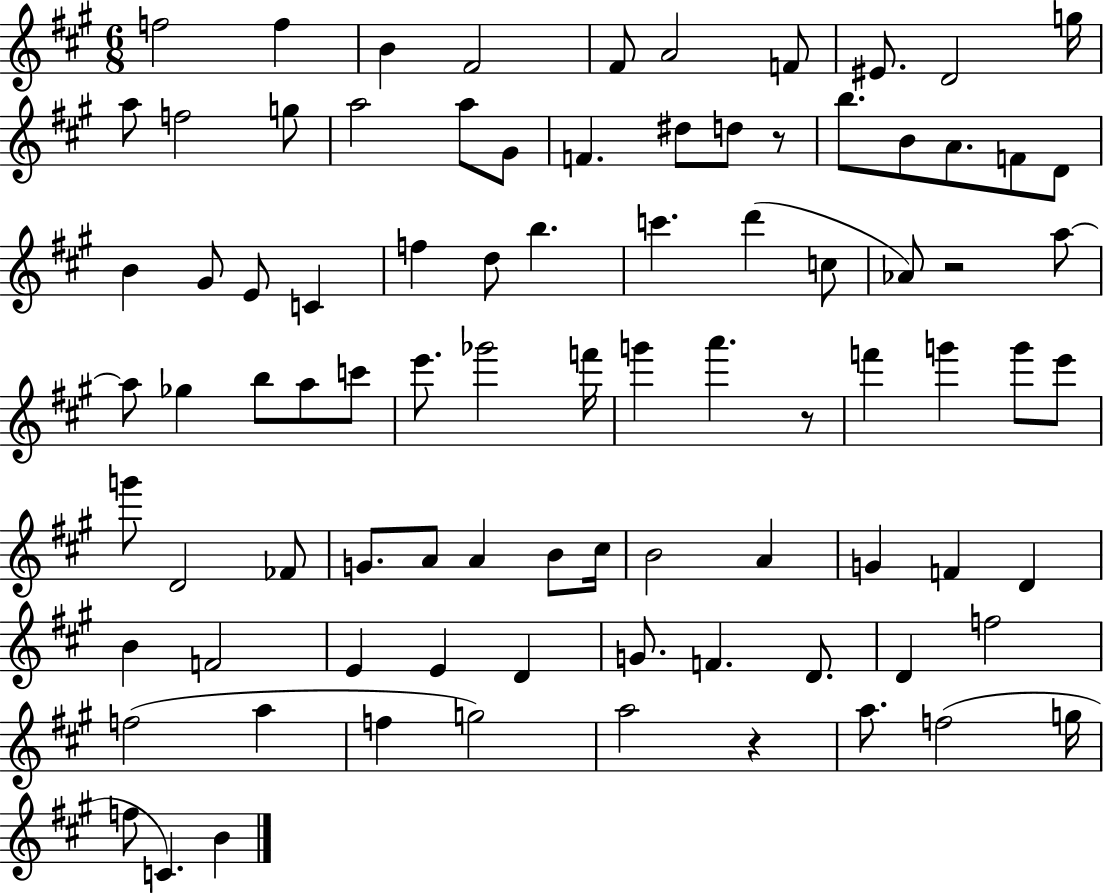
{
  \clef treble
  \numericTimeSignature
  \time 6/8
  \key a \major
  f''2 f''4 | b'4 fis'2 | fis'8 a'2 f'8 | eis'8. d'2 g''16 | \break a''8 f''2 g''8 | a''2 a''8 gis'8 | f'4. dis''8 d''8 r8 | b''8. b'8 a'8. f'8 d'8 | \break b'4 gis'8 e'8 c'4 | f''4 d''8 b''4. | c'''4. d'''4( c''8 | aes'8) r2 a''8~ | \break a''8 ges''4 b''8 a''8 c'''8 | e'''8. ges'''2 f'''16 | g'''4 a'''4. r8 | f'''4 g'''4 g'''8 e'''8 | \break g'''8 d'2 fes'8 | g'8. a'8 a'4 b'8 cis''16 | b'2 a'4 | g'4 f'4 d'4 | \break b'4 f'2 | e'4 e'4 d'4 | g'8. f'4. d'8. | d'4 f''2 | \break f''2( a''4 | f''4 g''2) | a''2 r4 | a''8. f''2( g''16 | \break f''8 c'4.) b'4 | \bar "|."
}